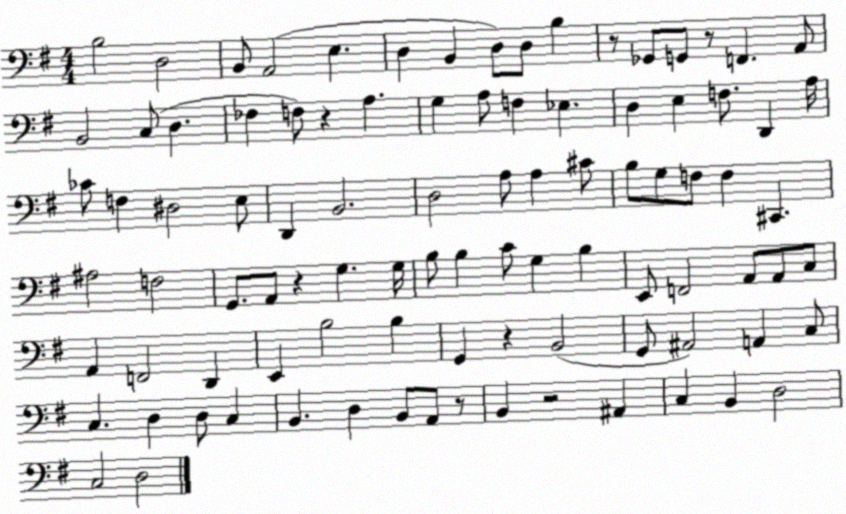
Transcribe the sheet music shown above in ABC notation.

X:1
T:
M:4/4
L:1/8
K:G clef=bass
B,4 D,4 | B,, (A,,4 E,3 | D,2 B,,2 D,) D, B,2 | z _G,, =G,, z =F,,3 A,, |
B,,4 (C, D,3 | _F,2 =F,) z2 A,3 | G,2 A, =F,2 _E,3 | D,2 E,2 =F,3/2 D,,2 A,/2 |
_C =F,2 ^D,4 E, | D,,2 B,,6 | D,4 A, A,2 ^C | B, G, =F, =F,2 ^C,,3 |
^A,4 =F,4 | G,,3/2 A,, z2 G,3 G,/2 | B, B,2 C G,2 B,2 | E,, =F,,4 A,, A,, C, |
A,,2 =F,,4 D,,2 | E,,2 B,4 B,2 | G,,2 z2 (B,,4 | G,, ^A,,4) =A,,2 C, |
C,3 D,2 D, C,2 | B,,3 D,2 B,, A,, z | B,,2 z4 ^A,,2 | C,2 B,,2 D,4 |
C,4 D,4 |]